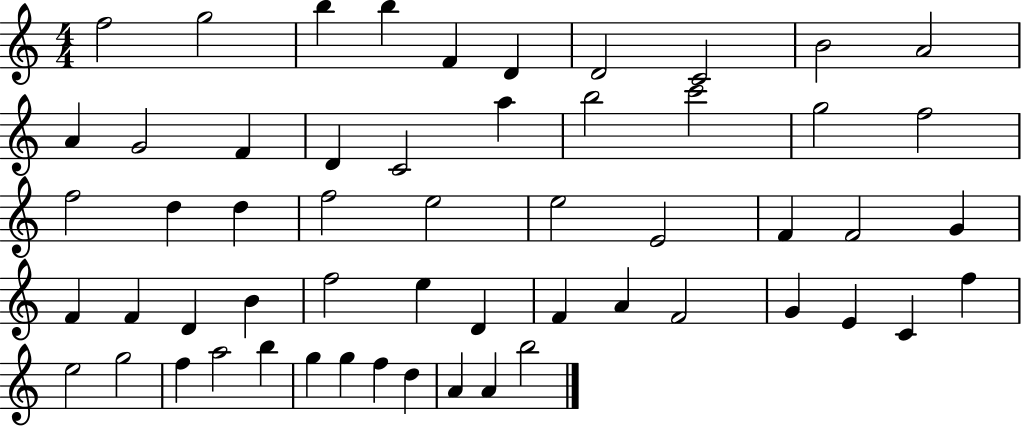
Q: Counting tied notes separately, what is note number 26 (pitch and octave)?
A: E5